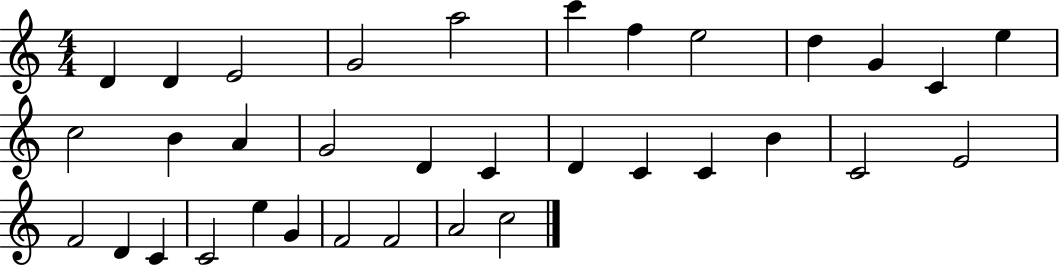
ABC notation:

X:1
T:
M:4/4
L:1/8
K:C
D2 D2 E4 | G4 a4 | c'2 f2 e4 | d2 G2 C2 e2 |
c4 B2 A2 | G4 D2 C2 | D2 C2 C2 B2 | C4 E4 |
F4 D2 C2 | C4 e2 G2 | F4 F4 | A4 c4 |]